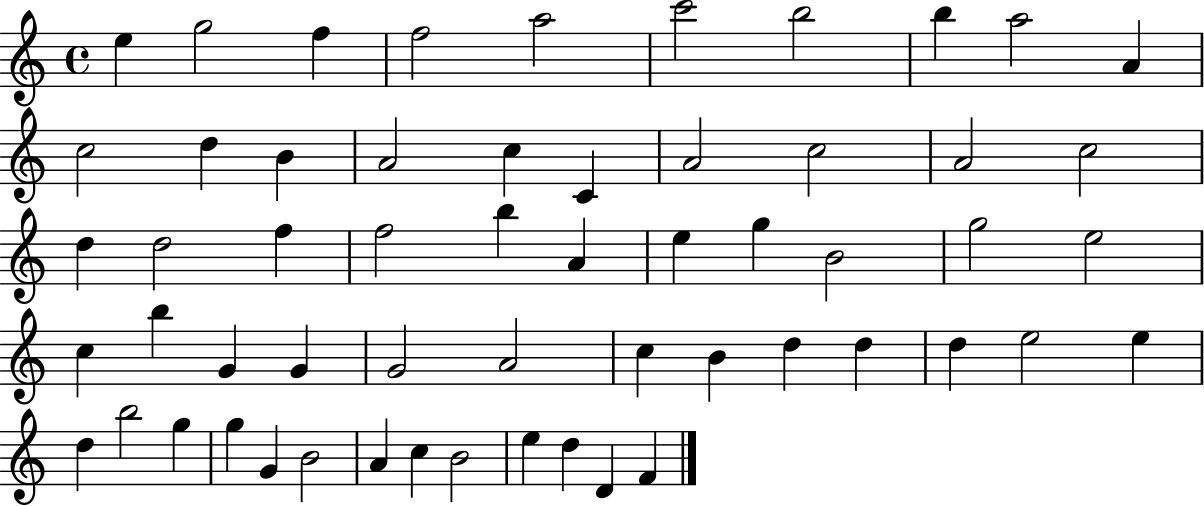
{
  \clef treble
  \time 4/4
  \defaultTimeSignature
  \key c \major
  e''4 g''2 f''4 | f''2 a''2 | c'''2 b''2 | b''4 a''2 a'4 | \break c''2 d''4 b'4 | a'2 c''4 c'4 | a'2 c''2 | a'2 c''2 | \break d''4 d''2 f''4 | f''2 b''4 a'4 | e''4 g''4 b'2 | g''2 e''2 | \break c''4 b''4 g'4 g'4 | g'2 a'2 | c''4 b'4 d''4 d''4 | d''4 e''2 e''4 | \break d''4 b''2 g''4 | g''4 g'4 b'2 | a'4 c''4 b'2 | e''4 d''4 d'4 f'4 | \break \bar "|."
}